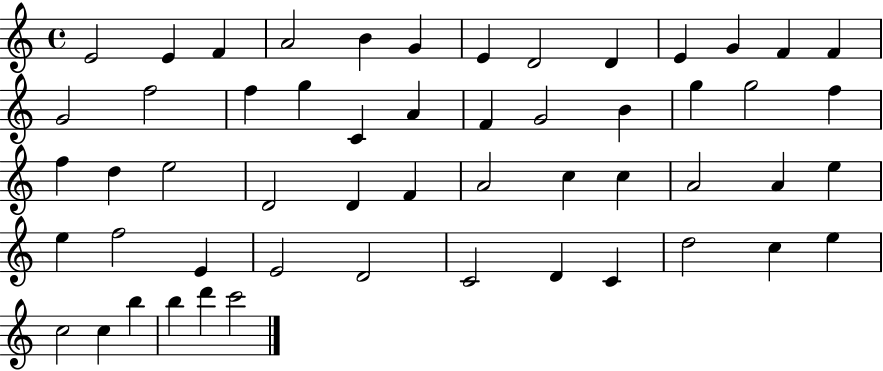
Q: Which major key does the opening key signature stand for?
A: C major